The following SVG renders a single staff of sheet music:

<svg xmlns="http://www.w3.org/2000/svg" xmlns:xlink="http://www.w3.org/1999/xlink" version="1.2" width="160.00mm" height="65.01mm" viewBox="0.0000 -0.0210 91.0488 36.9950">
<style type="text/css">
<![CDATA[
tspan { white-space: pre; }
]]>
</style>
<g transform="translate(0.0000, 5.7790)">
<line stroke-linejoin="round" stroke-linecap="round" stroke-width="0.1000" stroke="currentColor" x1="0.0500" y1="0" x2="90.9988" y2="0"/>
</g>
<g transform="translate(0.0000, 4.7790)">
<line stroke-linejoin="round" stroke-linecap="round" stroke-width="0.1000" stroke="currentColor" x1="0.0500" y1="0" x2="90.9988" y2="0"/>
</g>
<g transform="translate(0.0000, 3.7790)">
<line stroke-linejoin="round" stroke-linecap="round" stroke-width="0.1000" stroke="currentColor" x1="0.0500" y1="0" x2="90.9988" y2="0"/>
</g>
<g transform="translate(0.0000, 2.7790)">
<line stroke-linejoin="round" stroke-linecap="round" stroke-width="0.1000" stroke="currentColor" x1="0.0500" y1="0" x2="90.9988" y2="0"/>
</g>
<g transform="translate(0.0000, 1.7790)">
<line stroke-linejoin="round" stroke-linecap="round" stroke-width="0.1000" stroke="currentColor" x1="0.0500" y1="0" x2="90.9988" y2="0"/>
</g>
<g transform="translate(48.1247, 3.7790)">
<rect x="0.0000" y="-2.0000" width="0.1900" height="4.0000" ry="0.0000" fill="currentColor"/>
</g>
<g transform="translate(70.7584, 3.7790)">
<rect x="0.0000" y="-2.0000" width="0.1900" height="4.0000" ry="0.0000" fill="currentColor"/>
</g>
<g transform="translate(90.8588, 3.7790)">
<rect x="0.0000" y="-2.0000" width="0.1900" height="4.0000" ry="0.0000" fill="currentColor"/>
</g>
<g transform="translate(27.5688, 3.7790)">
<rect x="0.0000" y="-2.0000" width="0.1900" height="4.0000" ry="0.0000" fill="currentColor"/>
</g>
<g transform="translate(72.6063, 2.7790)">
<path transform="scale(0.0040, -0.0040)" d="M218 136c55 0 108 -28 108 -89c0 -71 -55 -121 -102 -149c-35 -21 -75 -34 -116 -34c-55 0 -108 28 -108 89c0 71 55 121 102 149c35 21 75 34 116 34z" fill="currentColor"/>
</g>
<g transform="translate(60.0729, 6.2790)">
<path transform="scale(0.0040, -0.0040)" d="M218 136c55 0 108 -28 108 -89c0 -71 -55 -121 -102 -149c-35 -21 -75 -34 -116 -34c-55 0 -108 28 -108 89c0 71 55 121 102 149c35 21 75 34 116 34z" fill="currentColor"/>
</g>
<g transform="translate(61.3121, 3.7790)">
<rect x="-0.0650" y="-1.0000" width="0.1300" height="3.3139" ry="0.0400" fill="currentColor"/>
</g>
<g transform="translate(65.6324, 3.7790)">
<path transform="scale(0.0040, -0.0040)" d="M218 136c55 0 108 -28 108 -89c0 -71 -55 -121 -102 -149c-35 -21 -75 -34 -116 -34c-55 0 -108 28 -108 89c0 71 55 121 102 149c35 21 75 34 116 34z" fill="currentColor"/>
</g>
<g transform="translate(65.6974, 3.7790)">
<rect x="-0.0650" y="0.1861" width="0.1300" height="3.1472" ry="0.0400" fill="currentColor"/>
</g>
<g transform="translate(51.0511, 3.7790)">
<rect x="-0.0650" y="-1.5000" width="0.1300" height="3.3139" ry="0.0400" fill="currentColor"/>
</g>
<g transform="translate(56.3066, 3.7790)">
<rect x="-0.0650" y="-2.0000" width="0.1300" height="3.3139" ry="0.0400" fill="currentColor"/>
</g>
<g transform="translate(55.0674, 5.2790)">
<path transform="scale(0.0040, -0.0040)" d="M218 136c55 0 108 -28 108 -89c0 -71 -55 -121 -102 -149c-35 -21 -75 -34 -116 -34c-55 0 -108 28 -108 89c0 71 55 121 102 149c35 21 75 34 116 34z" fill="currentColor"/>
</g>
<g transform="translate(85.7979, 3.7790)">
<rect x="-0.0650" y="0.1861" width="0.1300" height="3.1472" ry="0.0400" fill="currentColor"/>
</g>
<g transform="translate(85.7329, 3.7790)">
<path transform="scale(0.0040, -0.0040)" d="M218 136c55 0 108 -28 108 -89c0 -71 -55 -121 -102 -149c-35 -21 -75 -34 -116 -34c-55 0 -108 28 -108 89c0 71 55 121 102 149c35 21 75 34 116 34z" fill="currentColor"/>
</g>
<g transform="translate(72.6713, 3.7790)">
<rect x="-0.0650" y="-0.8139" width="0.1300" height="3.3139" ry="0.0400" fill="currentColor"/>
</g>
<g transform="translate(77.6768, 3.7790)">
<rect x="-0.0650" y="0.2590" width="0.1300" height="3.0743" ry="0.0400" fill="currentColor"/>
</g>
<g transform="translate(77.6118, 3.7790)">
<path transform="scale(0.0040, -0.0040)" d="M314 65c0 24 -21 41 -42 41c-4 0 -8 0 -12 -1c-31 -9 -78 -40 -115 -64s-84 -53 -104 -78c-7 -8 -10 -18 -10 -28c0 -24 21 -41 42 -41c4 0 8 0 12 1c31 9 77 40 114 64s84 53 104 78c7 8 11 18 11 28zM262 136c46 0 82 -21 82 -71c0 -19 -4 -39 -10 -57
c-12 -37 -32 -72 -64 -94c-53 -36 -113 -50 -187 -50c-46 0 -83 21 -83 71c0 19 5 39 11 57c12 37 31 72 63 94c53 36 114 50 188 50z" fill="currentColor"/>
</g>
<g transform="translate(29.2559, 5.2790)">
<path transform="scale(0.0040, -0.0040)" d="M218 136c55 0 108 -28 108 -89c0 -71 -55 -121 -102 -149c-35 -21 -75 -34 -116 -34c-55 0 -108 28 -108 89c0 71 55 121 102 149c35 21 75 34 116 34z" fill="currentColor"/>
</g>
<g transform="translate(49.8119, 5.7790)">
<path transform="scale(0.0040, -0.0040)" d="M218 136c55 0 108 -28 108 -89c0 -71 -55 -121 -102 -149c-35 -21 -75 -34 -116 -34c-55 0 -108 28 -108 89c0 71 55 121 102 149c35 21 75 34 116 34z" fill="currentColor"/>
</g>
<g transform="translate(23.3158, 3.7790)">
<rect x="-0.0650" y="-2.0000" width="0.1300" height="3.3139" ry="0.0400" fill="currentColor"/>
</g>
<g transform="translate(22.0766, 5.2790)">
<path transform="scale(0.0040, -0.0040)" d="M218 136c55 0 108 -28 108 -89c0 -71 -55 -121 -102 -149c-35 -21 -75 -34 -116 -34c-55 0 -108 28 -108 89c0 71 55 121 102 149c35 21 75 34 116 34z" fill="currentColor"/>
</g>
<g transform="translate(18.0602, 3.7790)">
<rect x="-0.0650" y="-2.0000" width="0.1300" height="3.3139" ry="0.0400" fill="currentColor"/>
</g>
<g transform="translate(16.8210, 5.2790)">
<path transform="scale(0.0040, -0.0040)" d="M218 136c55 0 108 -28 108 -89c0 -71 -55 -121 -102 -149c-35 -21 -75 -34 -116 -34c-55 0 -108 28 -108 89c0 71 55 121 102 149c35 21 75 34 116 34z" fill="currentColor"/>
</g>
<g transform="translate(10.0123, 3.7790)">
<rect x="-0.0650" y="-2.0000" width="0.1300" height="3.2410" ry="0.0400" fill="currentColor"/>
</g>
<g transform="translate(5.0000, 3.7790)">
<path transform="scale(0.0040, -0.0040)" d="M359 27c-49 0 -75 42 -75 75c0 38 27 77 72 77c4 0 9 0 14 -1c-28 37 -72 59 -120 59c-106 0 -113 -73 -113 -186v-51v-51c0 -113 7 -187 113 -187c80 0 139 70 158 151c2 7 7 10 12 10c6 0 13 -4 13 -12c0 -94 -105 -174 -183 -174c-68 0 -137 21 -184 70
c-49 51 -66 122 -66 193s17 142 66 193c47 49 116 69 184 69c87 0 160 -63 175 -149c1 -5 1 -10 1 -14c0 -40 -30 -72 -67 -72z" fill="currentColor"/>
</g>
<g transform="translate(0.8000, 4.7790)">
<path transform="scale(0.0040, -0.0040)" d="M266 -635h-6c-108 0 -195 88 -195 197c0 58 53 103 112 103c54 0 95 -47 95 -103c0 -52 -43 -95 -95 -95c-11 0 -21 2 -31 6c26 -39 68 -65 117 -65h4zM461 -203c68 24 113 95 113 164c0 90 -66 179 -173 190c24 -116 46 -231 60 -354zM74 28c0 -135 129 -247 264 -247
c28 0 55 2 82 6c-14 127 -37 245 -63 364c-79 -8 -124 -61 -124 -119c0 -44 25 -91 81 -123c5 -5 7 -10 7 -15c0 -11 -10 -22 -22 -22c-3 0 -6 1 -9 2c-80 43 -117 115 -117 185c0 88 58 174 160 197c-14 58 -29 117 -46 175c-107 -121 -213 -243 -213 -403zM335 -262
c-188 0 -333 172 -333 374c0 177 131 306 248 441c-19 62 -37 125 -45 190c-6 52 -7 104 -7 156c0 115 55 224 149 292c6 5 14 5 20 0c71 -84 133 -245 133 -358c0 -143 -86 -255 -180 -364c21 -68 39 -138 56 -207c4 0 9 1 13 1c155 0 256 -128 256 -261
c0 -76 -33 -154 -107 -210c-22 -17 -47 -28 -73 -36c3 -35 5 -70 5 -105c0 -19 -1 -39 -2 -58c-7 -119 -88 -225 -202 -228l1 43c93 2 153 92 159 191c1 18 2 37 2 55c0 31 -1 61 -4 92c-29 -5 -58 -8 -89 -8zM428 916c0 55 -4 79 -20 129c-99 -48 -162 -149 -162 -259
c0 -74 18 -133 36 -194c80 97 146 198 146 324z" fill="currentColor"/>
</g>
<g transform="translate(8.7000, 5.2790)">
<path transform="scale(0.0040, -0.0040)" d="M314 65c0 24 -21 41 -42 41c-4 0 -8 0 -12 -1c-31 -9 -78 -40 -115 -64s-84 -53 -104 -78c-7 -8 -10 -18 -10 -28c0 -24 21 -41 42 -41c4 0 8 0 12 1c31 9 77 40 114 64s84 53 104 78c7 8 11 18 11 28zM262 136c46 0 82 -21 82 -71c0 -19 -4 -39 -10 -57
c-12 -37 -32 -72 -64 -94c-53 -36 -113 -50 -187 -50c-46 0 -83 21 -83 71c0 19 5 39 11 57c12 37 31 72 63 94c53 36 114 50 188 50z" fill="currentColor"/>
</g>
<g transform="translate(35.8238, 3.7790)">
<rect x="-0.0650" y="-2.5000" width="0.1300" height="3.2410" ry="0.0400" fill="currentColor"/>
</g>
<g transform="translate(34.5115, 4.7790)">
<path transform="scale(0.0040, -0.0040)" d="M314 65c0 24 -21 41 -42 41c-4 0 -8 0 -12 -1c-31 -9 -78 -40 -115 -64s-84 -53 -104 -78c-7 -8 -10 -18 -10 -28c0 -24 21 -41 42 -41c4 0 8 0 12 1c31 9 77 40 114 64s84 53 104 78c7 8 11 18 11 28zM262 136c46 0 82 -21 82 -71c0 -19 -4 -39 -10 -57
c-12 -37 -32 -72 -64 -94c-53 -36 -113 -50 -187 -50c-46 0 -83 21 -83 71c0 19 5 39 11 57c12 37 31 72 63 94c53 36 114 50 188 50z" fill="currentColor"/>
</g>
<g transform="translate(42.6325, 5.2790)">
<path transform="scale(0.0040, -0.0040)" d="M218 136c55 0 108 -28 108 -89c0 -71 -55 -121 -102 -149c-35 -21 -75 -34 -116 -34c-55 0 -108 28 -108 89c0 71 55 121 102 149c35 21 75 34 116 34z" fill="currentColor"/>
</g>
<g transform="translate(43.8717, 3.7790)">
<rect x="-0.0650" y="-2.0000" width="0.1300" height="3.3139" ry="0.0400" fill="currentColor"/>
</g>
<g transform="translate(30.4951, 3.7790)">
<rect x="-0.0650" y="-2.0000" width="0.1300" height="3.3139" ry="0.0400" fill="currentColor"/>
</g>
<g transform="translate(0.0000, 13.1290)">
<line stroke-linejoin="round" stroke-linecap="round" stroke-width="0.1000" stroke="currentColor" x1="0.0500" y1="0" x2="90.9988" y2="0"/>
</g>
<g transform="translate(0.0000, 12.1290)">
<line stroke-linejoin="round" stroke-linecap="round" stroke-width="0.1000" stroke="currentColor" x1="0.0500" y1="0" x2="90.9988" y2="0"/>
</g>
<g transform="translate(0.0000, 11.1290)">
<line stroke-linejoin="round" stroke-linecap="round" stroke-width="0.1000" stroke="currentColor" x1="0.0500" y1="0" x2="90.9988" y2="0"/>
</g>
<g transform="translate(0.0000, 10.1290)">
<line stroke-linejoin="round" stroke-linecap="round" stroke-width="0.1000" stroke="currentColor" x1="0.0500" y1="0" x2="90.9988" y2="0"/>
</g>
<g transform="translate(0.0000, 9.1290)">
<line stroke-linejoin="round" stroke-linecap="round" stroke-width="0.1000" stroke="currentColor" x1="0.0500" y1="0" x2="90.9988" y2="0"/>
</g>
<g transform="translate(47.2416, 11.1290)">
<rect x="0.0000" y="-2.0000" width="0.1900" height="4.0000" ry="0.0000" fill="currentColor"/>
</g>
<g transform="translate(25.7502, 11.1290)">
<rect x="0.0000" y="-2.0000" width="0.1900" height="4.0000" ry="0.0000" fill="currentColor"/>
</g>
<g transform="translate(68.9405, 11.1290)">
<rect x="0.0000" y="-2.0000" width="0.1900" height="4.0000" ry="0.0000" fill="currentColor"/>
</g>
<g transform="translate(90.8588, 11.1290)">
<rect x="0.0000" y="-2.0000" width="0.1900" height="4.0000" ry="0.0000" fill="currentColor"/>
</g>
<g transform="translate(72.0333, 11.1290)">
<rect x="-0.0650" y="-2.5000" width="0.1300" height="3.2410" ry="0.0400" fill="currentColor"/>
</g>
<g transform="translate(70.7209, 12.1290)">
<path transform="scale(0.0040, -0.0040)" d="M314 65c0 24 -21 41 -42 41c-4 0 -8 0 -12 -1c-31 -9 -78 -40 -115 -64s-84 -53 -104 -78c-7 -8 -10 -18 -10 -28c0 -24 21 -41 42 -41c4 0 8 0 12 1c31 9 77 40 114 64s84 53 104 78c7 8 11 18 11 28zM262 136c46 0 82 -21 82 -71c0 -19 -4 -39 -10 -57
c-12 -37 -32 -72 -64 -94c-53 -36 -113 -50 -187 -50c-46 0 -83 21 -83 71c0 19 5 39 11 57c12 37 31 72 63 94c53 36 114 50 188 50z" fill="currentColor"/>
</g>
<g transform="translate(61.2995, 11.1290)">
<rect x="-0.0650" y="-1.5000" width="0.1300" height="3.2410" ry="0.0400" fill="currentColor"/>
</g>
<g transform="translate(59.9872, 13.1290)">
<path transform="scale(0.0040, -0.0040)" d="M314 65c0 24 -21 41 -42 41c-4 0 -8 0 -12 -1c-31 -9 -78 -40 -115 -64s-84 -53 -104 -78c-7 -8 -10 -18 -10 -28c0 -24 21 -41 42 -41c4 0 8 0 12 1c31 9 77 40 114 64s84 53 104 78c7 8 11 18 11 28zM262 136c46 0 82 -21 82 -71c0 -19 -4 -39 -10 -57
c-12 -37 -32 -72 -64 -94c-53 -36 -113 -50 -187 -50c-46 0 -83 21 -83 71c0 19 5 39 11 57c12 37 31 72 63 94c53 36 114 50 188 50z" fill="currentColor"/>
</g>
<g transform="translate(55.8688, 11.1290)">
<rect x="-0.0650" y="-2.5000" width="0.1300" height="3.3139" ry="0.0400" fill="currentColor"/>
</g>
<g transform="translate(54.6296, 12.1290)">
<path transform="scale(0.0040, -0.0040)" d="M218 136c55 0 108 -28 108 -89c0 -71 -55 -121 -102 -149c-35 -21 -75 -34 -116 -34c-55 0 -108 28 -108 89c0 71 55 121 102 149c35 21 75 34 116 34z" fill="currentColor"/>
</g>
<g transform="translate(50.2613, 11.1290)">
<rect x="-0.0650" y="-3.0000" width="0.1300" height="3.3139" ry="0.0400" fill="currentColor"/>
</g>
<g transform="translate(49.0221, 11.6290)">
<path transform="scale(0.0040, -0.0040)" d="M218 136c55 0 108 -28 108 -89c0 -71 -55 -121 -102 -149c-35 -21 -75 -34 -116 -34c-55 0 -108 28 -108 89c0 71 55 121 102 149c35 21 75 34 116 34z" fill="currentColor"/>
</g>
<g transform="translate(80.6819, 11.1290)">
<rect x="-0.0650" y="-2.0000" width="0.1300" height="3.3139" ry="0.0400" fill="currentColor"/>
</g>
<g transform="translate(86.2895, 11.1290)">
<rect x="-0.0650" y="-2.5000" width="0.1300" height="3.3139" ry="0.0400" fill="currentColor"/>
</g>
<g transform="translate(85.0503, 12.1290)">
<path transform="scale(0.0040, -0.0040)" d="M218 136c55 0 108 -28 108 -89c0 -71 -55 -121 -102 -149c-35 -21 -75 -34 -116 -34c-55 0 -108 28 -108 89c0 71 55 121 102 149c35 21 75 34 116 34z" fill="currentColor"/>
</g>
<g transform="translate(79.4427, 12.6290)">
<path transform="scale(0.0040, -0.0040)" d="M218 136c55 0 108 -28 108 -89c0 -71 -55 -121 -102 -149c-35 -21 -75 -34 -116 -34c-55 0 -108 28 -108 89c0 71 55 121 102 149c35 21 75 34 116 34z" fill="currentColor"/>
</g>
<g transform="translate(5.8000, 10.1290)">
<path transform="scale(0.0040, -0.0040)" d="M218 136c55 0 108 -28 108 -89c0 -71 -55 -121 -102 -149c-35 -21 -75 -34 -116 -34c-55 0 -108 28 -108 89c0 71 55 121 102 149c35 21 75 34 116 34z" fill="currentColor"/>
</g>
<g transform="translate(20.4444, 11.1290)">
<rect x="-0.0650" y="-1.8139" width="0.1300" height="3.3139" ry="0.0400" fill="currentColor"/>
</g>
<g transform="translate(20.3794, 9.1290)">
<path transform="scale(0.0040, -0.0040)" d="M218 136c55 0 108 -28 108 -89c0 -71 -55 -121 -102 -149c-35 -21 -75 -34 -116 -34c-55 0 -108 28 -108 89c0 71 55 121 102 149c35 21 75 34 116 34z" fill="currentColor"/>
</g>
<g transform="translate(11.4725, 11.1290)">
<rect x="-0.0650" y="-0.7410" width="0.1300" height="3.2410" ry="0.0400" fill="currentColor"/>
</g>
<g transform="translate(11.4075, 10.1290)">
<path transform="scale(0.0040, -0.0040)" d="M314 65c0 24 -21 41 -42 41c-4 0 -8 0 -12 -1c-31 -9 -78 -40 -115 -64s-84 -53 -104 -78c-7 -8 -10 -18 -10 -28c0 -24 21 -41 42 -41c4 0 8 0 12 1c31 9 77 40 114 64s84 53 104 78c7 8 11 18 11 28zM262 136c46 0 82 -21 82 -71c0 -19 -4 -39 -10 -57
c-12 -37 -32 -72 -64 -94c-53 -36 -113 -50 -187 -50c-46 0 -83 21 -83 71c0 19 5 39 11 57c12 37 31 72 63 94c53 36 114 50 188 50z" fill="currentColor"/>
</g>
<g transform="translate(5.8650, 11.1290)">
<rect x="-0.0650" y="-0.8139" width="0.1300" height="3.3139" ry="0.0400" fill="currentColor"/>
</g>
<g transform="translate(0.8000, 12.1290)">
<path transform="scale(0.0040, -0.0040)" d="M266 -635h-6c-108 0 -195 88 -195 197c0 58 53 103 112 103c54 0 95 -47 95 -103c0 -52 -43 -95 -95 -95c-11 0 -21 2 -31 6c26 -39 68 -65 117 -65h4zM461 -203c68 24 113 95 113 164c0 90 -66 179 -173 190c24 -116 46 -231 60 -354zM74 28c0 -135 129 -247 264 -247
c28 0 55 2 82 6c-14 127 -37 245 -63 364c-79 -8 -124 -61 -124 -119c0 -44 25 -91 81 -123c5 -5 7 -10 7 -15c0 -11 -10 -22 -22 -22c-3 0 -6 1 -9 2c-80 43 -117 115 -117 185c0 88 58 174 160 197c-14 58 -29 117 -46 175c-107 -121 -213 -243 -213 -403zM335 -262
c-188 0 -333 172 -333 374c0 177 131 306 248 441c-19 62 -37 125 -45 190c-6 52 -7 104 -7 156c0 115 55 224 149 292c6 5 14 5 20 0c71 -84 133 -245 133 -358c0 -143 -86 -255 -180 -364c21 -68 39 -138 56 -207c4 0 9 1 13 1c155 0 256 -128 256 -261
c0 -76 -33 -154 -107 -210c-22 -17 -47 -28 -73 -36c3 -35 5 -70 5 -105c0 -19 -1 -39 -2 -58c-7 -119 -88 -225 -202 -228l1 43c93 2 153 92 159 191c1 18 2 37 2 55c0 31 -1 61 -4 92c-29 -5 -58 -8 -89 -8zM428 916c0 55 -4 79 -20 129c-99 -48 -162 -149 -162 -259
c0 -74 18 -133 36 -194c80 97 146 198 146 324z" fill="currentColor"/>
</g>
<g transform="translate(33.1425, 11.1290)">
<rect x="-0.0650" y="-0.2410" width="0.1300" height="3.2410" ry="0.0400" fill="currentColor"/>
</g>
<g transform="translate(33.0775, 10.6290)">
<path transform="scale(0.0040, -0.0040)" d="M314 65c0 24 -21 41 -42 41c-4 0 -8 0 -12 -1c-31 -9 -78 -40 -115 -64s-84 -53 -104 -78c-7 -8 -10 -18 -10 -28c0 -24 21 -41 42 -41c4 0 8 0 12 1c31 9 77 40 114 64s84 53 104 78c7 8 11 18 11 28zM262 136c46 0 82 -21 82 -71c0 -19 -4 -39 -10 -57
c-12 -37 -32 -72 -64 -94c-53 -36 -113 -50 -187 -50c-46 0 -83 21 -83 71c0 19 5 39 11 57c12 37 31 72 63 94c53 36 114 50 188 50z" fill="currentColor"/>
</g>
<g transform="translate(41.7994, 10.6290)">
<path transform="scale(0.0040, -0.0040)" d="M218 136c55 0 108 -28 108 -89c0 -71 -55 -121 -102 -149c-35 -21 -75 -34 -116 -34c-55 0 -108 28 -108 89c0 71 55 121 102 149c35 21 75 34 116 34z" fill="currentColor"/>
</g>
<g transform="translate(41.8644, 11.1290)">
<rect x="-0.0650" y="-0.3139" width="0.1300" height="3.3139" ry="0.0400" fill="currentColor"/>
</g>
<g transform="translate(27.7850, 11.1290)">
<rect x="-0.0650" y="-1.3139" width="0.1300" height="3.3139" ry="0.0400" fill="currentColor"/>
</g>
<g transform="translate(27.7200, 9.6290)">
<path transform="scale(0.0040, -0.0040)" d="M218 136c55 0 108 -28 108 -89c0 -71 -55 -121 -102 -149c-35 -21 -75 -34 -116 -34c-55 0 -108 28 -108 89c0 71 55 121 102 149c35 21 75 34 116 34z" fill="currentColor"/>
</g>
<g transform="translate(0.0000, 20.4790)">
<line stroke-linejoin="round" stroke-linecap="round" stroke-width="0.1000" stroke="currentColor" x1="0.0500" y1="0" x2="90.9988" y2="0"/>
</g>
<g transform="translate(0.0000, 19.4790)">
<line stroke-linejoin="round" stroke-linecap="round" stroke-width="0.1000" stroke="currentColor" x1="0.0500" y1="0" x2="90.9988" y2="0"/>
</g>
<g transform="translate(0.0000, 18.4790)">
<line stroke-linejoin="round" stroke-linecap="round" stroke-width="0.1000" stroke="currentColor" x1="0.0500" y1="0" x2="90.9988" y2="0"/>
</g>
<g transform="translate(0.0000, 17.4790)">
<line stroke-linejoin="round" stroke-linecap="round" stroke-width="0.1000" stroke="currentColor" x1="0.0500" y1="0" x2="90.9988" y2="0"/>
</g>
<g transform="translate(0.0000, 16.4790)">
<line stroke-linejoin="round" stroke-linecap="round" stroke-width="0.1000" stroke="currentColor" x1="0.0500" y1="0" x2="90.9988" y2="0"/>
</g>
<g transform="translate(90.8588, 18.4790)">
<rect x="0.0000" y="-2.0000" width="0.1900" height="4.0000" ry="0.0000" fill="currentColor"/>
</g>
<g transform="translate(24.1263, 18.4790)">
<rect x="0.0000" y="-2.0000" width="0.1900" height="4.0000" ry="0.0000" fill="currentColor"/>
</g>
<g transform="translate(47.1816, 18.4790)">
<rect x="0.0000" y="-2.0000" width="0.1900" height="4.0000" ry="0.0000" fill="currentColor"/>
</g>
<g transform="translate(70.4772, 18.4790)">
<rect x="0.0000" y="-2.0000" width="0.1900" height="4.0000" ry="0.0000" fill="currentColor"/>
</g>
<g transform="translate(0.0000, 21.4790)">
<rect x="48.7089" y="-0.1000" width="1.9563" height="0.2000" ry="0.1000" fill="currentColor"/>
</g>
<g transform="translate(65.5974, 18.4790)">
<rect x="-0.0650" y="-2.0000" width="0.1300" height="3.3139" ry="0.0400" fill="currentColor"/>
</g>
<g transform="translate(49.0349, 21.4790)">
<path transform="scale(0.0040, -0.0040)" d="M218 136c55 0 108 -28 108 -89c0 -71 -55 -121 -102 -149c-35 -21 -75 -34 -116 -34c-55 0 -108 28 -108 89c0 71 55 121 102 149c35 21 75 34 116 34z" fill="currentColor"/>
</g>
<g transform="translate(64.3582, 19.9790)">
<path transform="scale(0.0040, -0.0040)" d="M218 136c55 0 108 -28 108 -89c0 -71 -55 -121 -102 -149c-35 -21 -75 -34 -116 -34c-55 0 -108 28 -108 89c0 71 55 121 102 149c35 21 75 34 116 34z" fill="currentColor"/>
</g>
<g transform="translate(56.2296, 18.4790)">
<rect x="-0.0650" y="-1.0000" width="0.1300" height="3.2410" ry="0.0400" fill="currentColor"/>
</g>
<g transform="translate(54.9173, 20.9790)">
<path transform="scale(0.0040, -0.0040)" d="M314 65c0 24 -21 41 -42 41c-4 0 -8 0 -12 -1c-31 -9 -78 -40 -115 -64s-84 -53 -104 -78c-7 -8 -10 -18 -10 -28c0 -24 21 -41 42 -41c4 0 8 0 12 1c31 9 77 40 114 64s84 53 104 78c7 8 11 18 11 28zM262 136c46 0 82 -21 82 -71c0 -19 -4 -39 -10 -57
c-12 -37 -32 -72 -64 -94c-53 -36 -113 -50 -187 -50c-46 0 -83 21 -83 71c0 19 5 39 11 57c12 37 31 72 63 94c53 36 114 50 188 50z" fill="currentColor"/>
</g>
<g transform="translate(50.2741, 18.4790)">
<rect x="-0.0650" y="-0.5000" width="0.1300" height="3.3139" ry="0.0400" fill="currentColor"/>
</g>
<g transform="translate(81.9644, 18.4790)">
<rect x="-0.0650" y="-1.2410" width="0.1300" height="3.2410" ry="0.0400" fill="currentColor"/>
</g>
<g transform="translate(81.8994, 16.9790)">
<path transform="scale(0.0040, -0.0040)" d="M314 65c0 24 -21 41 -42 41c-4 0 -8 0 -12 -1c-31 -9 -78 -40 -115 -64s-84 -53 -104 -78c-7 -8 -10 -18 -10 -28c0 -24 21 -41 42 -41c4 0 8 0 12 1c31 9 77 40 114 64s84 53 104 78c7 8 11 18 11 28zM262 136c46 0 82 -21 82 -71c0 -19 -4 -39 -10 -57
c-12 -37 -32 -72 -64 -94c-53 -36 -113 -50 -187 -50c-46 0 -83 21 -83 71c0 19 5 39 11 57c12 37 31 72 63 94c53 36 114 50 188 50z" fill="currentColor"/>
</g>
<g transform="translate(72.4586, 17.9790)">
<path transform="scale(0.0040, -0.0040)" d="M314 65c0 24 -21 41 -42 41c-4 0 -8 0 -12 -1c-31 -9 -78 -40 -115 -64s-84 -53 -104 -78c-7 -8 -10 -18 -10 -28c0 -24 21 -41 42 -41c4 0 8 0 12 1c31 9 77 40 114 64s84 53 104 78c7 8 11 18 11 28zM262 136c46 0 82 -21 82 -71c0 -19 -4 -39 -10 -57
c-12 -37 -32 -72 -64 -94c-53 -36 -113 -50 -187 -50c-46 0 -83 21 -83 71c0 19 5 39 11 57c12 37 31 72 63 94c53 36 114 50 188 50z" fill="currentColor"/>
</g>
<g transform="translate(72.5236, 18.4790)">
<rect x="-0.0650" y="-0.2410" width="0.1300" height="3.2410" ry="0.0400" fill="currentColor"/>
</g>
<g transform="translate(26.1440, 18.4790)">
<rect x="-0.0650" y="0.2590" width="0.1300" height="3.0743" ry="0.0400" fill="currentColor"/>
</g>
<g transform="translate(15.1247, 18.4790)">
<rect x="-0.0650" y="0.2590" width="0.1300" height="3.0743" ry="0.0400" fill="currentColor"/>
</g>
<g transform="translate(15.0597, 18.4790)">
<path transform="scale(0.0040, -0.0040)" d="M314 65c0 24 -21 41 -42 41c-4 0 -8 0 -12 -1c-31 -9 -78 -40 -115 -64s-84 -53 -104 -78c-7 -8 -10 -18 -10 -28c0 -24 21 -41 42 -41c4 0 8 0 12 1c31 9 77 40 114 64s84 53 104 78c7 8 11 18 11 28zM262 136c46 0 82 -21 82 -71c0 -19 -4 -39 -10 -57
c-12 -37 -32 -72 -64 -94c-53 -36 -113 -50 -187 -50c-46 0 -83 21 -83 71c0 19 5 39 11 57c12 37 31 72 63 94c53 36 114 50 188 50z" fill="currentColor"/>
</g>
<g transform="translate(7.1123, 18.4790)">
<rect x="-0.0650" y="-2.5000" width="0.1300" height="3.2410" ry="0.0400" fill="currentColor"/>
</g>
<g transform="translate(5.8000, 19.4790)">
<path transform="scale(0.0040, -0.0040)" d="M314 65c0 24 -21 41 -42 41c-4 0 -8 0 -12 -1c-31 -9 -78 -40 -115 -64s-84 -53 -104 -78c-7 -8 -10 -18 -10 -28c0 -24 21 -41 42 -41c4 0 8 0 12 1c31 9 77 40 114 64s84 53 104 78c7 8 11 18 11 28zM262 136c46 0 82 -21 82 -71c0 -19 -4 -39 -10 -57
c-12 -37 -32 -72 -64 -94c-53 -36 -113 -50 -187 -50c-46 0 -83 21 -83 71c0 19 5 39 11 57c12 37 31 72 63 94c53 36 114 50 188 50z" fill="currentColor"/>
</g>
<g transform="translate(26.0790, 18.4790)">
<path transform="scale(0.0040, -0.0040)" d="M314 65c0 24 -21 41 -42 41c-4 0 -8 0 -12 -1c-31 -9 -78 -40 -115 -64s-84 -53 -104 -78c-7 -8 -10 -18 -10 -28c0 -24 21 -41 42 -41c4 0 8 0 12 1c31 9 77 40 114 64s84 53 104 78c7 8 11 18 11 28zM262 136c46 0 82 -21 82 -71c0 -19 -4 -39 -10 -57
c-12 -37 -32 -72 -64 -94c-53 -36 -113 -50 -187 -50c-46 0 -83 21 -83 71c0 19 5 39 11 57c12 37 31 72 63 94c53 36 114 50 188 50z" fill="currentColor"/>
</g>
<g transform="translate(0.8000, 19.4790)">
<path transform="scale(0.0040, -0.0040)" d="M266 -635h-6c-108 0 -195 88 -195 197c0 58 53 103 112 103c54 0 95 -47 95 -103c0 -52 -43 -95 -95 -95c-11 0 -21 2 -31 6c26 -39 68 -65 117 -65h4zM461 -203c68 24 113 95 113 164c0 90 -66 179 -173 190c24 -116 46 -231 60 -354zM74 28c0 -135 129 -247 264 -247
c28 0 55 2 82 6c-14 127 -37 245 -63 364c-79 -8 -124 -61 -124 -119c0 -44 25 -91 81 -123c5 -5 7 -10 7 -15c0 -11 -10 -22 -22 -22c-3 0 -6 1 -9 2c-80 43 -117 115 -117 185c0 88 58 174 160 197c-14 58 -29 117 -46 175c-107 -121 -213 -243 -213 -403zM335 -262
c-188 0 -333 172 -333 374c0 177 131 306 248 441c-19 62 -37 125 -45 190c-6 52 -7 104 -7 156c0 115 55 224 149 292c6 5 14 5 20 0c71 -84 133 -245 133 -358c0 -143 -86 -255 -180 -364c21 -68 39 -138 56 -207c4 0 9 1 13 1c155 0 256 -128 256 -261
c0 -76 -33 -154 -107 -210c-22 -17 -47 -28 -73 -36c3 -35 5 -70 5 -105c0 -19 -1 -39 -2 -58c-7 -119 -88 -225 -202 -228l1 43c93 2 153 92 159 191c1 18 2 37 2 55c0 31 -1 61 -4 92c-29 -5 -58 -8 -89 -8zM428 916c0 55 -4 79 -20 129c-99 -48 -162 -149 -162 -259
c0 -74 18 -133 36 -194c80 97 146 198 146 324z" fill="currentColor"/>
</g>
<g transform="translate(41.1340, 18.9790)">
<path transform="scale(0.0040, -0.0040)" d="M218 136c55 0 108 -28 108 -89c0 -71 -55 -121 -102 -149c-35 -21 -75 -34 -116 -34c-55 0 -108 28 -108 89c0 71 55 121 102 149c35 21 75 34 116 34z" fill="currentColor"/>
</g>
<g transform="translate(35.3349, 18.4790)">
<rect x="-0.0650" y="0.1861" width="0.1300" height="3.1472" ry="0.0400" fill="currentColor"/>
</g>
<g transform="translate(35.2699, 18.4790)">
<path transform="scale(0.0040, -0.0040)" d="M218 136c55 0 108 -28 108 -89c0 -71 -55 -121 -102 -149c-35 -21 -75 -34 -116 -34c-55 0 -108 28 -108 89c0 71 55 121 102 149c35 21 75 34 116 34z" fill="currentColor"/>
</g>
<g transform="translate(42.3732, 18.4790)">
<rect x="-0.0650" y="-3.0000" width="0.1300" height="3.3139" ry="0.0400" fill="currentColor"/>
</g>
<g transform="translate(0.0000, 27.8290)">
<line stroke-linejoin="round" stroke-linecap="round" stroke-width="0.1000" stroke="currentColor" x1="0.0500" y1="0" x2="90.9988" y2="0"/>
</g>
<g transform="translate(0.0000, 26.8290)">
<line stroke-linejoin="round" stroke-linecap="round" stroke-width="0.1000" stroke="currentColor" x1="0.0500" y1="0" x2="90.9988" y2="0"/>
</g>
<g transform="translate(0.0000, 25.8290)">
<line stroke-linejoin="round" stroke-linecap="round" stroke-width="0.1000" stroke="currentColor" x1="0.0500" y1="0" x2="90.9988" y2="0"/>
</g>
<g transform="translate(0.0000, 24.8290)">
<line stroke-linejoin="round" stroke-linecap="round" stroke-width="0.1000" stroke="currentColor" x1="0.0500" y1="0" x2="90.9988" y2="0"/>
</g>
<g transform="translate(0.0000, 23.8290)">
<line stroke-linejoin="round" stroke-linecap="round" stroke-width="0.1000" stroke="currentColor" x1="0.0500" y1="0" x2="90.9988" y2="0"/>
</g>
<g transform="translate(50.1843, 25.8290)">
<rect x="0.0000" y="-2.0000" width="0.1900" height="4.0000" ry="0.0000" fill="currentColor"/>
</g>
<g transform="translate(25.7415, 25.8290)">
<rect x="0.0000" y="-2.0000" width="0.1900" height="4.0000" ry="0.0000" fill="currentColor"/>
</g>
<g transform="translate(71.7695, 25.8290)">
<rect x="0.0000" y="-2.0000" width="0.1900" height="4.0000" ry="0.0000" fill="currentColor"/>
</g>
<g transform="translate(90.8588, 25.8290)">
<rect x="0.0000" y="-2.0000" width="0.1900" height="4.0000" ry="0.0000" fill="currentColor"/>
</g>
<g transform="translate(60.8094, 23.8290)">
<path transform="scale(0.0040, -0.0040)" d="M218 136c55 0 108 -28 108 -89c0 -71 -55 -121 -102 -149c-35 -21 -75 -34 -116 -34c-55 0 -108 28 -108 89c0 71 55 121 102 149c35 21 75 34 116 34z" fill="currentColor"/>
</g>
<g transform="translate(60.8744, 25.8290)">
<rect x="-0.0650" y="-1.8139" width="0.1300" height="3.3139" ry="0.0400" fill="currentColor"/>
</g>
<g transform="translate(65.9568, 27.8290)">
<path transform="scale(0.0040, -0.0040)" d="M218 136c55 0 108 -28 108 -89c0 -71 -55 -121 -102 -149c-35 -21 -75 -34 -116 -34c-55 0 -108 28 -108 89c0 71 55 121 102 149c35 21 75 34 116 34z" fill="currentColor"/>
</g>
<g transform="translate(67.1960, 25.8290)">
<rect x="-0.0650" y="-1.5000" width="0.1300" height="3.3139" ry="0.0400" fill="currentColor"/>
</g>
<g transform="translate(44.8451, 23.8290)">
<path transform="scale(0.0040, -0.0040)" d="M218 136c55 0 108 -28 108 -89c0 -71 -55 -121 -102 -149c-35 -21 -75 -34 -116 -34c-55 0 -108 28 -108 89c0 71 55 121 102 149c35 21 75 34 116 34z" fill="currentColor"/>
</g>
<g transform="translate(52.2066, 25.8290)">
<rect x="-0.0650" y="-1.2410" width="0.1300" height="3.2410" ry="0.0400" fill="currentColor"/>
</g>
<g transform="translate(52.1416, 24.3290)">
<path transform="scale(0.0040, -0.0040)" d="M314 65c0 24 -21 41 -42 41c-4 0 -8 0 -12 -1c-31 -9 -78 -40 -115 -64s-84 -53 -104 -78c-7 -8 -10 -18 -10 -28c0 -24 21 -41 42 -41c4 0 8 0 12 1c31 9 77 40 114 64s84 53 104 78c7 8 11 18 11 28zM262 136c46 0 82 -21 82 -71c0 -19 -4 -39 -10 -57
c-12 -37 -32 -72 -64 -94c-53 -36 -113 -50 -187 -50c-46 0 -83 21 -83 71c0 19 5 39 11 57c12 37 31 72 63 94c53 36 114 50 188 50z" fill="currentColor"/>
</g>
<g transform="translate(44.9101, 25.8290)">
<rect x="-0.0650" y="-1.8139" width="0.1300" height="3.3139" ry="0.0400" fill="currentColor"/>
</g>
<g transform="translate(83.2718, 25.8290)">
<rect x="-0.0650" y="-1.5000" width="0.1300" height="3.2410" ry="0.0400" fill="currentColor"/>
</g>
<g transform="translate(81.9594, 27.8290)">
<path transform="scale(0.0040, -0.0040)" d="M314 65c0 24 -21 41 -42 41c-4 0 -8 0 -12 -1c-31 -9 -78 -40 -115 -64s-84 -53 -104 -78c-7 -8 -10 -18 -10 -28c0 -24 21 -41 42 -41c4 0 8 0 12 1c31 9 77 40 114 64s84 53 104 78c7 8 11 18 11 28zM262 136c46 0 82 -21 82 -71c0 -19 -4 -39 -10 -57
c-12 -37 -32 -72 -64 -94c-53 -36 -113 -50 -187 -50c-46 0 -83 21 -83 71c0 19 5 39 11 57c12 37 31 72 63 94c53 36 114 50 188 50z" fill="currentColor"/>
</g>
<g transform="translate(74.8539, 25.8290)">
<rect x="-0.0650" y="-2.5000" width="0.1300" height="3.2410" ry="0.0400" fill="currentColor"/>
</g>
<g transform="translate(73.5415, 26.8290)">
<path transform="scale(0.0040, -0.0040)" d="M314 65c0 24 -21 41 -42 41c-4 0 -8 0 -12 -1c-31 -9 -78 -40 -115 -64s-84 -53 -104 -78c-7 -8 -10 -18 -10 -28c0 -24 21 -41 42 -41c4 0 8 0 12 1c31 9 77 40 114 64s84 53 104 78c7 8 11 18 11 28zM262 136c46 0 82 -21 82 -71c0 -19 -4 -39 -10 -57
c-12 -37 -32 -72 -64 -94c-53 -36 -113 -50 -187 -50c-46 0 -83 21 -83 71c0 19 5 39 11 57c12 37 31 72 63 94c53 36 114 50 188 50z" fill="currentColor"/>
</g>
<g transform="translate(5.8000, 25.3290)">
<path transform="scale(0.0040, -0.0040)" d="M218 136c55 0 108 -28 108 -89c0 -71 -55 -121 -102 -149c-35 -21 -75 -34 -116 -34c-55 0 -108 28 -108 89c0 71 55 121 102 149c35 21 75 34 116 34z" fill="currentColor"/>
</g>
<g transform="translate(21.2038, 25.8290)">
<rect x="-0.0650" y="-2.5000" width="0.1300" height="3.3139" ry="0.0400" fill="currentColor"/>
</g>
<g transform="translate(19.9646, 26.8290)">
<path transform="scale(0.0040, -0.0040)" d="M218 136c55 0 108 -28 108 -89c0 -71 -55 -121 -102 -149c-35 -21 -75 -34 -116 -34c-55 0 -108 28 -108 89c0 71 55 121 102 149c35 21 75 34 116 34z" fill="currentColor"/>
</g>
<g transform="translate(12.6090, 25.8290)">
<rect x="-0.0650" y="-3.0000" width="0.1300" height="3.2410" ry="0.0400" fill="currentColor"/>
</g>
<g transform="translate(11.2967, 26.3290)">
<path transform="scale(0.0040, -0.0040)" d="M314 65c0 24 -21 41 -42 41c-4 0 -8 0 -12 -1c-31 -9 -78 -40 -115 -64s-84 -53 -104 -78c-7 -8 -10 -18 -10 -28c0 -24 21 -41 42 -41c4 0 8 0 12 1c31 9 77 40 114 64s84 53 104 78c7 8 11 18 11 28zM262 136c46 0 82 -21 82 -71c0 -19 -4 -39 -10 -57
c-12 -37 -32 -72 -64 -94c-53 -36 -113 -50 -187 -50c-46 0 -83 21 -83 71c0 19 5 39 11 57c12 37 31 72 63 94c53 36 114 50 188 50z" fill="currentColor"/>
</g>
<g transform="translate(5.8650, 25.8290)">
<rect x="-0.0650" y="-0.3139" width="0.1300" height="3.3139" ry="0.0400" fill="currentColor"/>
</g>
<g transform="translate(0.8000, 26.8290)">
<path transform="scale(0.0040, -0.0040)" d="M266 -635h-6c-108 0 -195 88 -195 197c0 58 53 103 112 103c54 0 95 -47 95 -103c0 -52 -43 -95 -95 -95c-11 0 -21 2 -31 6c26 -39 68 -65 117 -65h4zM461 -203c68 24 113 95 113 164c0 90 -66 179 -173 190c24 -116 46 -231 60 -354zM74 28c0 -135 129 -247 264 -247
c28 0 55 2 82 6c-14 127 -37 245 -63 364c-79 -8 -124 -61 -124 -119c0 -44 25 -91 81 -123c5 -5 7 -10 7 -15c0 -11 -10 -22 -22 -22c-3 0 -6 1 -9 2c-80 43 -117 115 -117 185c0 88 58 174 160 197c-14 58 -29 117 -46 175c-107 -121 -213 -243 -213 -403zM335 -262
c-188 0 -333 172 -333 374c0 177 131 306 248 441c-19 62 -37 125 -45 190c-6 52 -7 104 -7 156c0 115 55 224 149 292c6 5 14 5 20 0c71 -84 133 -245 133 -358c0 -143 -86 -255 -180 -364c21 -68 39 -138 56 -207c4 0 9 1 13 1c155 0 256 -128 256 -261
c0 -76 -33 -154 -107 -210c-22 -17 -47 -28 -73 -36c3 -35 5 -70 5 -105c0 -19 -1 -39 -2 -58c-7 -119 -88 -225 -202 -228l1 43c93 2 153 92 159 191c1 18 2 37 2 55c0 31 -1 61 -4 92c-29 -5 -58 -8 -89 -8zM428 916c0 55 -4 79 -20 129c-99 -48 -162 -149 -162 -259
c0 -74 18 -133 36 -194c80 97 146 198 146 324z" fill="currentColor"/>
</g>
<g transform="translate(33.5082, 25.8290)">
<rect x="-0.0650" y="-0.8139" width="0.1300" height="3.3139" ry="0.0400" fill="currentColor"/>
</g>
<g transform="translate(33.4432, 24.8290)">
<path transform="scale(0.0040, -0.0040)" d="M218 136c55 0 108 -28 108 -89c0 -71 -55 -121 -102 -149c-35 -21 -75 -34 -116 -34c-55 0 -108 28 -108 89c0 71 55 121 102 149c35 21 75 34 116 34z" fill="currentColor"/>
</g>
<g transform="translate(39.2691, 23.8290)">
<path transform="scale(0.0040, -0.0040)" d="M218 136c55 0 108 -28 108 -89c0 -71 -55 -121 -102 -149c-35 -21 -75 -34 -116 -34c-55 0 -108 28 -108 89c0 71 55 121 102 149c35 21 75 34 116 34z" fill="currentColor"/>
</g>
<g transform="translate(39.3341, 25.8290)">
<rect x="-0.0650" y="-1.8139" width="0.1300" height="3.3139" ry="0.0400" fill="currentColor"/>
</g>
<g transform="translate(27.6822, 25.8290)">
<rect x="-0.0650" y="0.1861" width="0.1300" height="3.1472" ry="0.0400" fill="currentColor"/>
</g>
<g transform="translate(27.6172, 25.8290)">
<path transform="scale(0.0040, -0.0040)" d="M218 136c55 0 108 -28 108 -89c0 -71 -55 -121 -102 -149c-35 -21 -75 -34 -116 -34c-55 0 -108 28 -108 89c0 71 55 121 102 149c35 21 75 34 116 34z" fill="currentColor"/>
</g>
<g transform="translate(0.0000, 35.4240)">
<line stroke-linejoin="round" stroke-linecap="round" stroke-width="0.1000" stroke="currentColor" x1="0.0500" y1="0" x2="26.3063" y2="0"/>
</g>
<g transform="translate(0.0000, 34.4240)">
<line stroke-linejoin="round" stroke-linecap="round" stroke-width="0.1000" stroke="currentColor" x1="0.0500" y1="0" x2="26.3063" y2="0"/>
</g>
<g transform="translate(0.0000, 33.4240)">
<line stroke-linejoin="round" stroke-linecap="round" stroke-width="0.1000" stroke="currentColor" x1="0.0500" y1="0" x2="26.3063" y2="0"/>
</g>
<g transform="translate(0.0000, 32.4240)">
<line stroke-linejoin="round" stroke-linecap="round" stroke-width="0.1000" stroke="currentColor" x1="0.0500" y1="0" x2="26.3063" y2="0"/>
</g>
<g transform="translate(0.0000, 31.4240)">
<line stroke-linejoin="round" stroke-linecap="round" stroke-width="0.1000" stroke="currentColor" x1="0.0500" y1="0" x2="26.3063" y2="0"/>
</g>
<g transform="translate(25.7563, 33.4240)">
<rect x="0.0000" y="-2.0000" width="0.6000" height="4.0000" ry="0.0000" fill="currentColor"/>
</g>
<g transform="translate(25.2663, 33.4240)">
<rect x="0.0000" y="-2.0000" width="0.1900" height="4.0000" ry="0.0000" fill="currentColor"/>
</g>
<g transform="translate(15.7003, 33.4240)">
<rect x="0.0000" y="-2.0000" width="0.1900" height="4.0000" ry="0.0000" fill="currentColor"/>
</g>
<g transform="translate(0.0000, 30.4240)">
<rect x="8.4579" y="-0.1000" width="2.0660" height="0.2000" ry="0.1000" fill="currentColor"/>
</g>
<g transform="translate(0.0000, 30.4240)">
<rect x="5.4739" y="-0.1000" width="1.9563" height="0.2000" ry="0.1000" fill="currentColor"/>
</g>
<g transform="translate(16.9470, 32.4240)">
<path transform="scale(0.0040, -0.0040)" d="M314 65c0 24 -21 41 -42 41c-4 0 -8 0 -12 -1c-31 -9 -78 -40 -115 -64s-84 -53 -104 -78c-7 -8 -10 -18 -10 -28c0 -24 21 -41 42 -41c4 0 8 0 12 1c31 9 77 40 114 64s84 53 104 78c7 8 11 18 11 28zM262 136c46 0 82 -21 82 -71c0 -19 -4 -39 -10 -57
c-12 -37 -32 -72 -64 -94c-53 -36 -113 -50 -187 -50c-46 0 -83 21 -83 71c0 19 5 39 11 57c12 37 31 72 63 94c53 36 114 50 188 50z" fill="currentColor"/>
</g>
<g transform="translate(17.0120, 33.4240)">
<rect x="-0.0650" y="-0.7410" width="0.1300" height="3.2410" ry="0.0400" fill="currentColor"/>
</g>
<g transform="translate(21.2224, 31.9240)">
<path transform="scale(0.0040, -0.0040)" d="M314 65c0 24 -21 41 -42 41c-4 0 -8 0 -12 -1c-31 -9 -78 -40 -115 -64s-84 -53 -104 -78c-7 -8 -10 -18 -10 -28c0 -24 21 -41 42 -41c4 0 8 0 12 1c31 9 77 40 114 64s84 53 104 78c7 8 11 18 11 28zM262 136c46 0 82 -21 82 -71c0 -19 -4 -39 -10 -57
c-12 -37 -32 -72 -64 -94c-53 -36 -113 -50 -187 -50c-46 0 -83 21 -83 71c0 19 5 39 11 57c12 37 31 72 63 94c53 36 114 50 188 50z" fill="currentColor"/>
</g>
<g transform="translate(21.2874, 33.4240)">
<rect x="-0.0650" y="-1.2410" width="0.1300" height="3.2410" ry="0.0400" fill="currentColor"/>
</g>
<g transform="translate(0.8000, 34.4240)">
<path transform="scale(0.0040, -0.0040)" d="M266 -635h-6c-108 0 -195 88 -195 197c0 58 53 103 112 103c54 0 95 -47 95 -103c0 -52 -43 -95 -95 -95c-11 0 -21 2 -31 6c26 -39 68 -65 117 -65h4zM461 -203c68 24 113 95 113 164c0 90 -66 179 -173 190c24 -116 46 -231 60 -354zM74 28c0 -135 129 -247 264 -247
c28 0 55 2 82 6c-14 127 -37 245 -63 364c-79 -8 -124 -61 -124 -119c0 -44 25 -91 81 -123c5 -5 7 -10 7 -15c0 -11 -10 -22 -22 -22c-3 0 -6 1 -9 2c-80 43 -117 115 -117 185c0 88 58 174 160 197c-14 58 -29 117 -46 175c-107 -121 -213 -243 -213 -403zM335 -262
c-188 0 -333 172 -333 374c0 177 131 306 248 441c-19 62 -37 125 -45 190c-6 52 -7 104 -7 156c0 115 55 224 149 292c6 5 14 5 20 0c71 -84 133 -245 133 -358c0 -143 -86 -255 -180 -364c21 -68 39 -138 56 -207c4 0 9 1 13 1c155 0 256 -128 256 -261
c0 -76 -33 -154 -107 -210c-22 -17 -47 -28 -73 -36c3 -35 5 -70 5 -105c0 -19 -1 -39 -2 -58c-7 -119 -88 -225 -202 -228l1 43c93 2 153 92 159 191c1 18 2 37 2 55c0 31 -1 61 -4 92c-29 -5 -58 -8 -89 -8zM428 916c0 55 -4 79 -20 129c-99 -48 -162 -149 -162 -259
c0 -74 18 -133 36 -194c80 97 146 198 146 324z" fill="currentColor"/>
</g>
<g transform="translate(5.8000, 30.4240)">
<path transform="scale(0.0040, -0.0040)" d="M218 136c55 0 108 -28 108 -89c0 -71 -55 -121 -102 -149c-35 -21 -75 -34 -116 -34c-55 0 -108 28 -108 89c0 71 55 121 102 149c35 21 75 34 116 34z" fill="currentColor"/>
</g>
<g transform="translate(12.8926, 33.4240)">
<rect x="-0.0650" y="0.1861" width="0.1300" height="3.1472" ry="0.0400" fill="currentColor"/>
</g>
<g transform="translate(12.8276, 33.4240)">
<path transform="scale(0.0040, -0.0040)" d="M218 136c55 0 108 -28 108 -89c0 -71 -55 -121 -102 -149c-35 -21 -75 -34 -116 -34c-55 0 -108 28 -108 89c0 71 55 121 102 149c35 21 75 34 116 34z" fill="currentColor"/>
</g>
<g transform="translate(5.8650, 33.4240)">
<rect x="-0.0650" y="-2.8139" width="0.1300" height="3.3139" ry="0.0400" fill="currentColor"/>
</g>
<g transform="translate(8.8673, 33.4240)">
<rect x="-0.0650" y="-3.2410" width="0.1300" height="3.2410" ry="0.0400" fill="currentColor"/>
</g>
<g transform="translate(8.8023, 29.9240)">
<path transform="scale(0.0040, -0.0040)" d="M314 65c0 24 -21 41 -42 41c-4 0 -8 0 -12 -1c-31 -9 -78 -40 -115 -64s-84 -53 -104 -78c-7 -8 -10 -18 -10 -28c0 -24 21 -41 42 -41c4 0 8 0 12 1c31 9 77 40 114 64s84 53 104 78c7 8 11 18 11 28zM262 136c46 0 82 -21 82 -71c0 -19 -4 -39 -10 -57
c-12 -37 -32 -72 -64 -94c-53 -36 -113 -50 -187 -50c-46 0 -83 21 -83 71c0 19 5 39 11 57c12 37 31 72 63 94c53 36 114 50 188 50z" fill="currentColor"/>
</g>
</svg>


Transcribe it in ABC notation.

X:1
T:
M:C
L:1/8
K:C
F4 F2 F2 | F2 G4 F2 | E2 F2 D2 B2 | d2 B4 B2 |
d2 d4 f2 | e2 c4 c2 | A2 G2 E4 | G4 F2 G2 |
G4 B4 | B4 B2 A2 | C2 D4 F2 | c4 e4 |
c2 A4 G2 | B2 d2 f2 f2 | e4 f2 E2 | G4 E4 |
a2 b4 B2 | d4 e4 |]